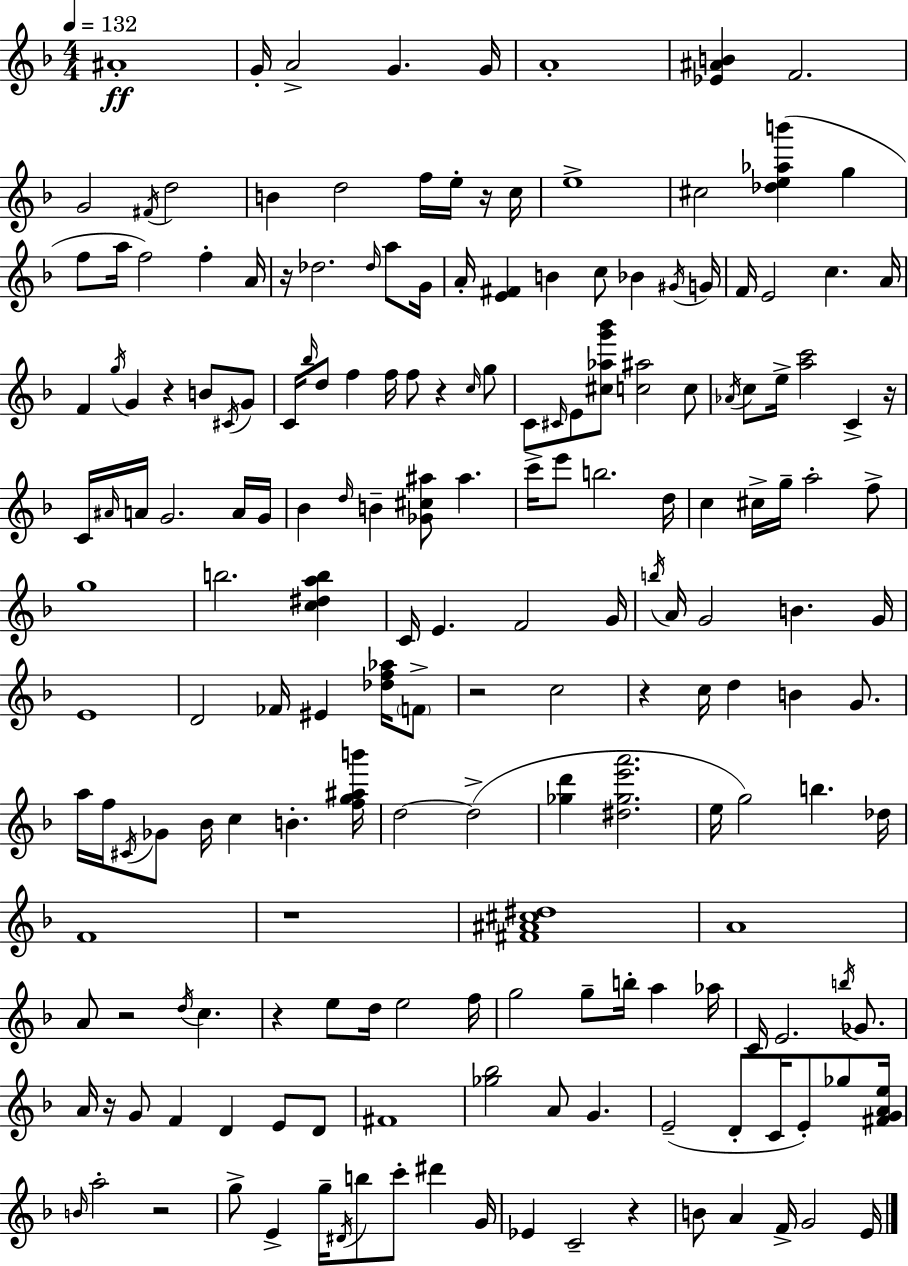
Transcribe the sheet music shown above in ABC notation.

X:1
T:
M:4/4
L:1/8
Q:1/4=132
K:F
!ff!.^A8 | .G/2 !accent!A4 G3 G/2 | .A8 | [_E^A=B]2 F6 |
G4 {/^F/2} d4 | =B2 d4 f/2 .e/2 z/2 c/2 | !accent!e8 | ^c4 ([_de_a=b']2 g2 |
f a/2 f4) .f2 A/2 | z/2 _d6 {_d/2} a G/2 | .A/2 [E^F]2 =B2 c _B2 {/^G/2} =G/2 | F/2 E4 c3 A/2 |
F2 {/g/2} G2 z2 =B {/^C/2} G | C/2 {b/2} d f2 f/2 f z2 {c/2} g | C {^C/2} E [^c_ag'b'] [=c^a]4 =c | {/_A/2} c !accent!e/2 [=ac']4 !accent!C2 z/2 |
C/2 {^A/2} =A/2 G6 =A/2 G/2 | B2 {d/2} !tenuto!=B2 [_G^c^a] ^a3 | !accent!c'/2 e' =b6 d/2 | c2 !accent!^c/2 !tenuto!g/2 .a4 !accent!f |
g8 | =b6 [c^da=b]2 | C/2 E3 F4 G/2 | {/=b/2} A/2 G4 =B3 G/2 |
E8 | D4 _F/2 ^E2 [_d=f_a]/2 !accent!=F | z4 c4 | z2 c/2 d2 =B2 G3/2 |
a/2 f/2 {/^C/2} _G B/2 =c2 .=B3 [f=g^a=b']/2 | d4- (!accent!d4 | [_gd']2 [^d_ge'a']6 | e/2 g4) =b3 _d/2 |
F8 | z8 | [^F^A^c^d]8 | A8 |
A z4 {/d/2} c3 | z2 e d/2 e4 f/2 | g4 !tenuto!g .=b/2 a2 _a/2 | C/2 E6 {/=b/2} _G3/2 |
A/2 z/2 G F2 D2 E D | ^F8 | [_gb]4 A =G3 | (!tenuto!E4 .D C/2 .E) _g [^F=GAe]/2 |
{=B/2} .a4 z4 | !accent!g !accent!E2 !tenuto!g/2 {/^D/2} =b .c' ^d'2 G/2 | _E2 !tenuto!C4 z2 | =B A2 !accent!F/2 G4 E/2 |]